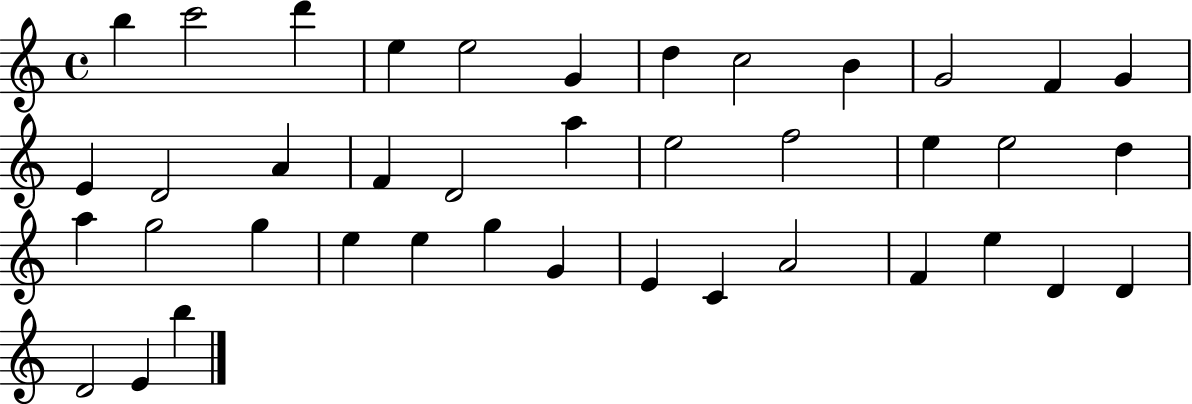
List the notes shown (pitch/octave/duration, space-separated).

B5/q C6/h D6/q E5/q E5/h G4/q D5/q C5/h B4/q G4/h F4/q G4/q E4/q D4/h A4/q F4/q D4/h A5/q E5/h F5/h E5/q E5/h D5/q A5/q G5/h G5/q E5/q E5/q G5/q G4/q E4/q C4/q A4/h F4/q E5/q D4/q D4/q D4/h E4/q B5/q